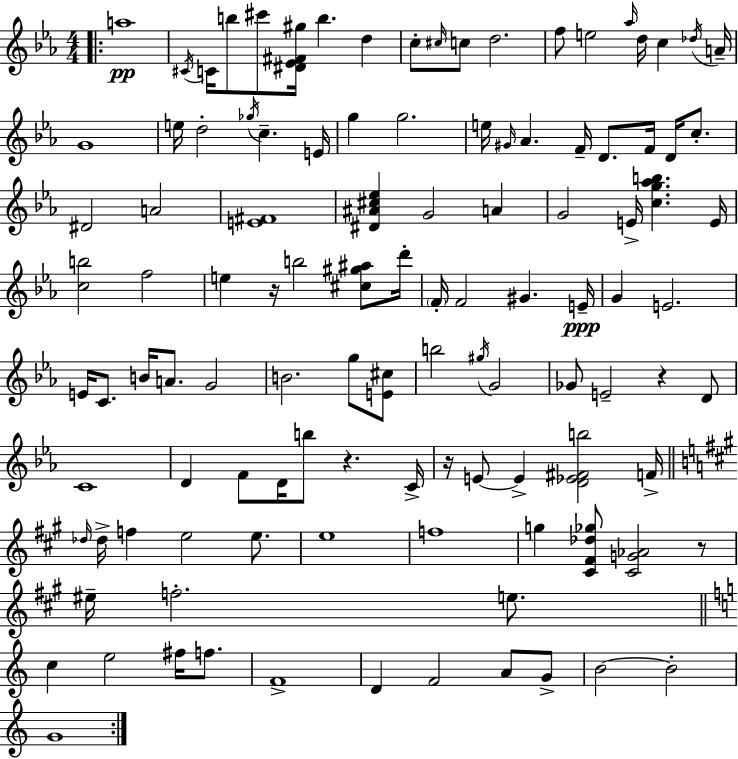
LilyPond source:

{
  \clef treble
  \numericTimeSignature
  \time 4/4
  \key c \minor
  \repeat volta 2 { \bar ".|:" a''1\pp | \acciaccatura { cis'16 } c'16 b''8 cis'''8 <dis' ees' fis' gis''>16 b''4. d''4 | c''8-. \grace { cis''16 } c''8 d''2. | f''8 e''2 \grace { aes''16 } d''16 c''4 \acciaccatura { des''16 } a'16-- | \break g'1 | e''16 d''2-. \acciaccatura { ges''16 } c''4.-- e'16 | g''4 g''2. | e''16 \grace { gis'16 } aes'4. f'16-- d'8. f'16 d'16 c''8.-. | \break dis'2 a'2 | <e' fis'>1 | <dis' ais' cis'' ees''>4 g'2 a'4 | g'2 e'16-> <c'' g'' aes'' b''>4. e'16 | \break <c'' b''>2 f''2 | e''4 r16 b''2 <cis'' gis'' ais''>8 d'''16-. | \parenthesize f'16-. f'2 gis'4. e'16--\ppp | g'4 e'2. | \break e'16 c'8. b'16 a'8. g'2 | b'2. g''8 <e' cis''>8 | b''2 \acciaccatura { gis''16 } g'2 | ges'8 e'2-- r4 d'8 | \break c'1 | d'4 f'8 d'16 b''8 r4. c'16-> | r16 e'8~ e'4-> <d' ees' fis' b''>2 f'16-> | \bar "||" \break \key a \major \grace { des''16 } des''16-> f''4 e''2 e''8. | e''1 | f''1 | g''4 <cis' fis' des'' ges''>8 <cis' g' aes'>2 r8 | \break eis''16-- f''2.-. e''8. | \bar "||" \break \key a \minor c''4 e''2 fis''16 f''8. | f'1-> | d'4 f'2 a'8 g'8-> | b'2~ b'2-. | \break g'1 | }
}